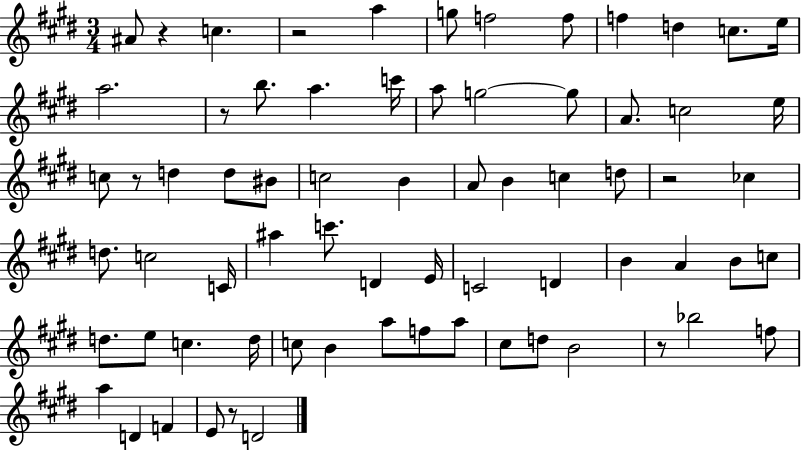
X:1
T:
M:3/4
L:1/8
K:E
^A z2 =c3 | z4 a2 | =g =f4 =f | =f2 =d2 =c3/2 e/2 |
a6 | z b3/2 a3 =c'/2 | a =g4- =g | A3/2 =c4 e/2 |
=c z =d2 =d ^B | =c4 B2 | A B2 =c2 =d | z4 _c2 |
=d3/2 =c4 =C/2 | ^a2 =c'3/2 =D2 E/2 | =C4 =D2 | B2 A2 B =c |
=d3/2 e =c3 =d/2 | =c B2 a =f a | c =d B4 | z _b4 =f |
a2 =D2 =F2 | E z =D4 |]